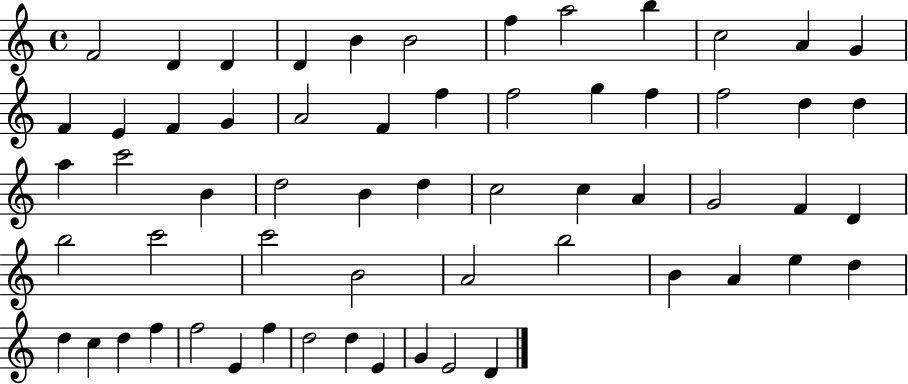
X:1
T:
M:C
L:1/8
K:C
F4 D2 D2 | D2 B2 B4 | f2 a4 b2 | c4 A2 G2 |
F2 E2 F2 G2 | A4 F2 f2 | f4 g2 f2 | f4 d2 d2 |
a2 c'4 B2 | d4 B2 d2 | c4 c2 A2 | G4 F2 D2 |
b4 c'4 | c'4 B4 | A4 b4 | B2 A2 e2 d2 |
d2 c2 d2 f2 | f4 E2 f2 | d4 d2 E2 | G2 E4 D2 |]